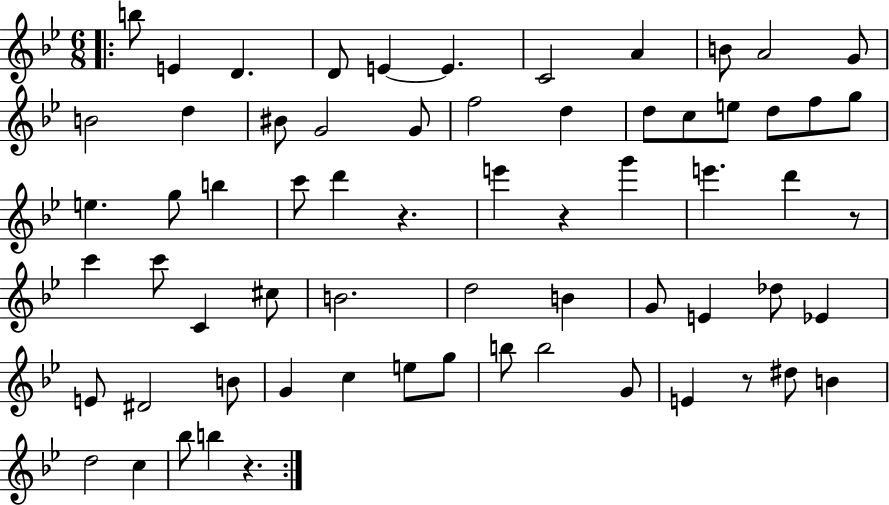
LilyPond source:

{
  \clef treble
  \numericTimeSignature
  \time 6/8
  \key bes \major
  \repeat volta 2 { \bar ".|:" b''8 e'4 d'4. | d'8 e'4~ e'4. | c'2 a'4 | b'8 a'2 g'8 | \break b'2 d''4 | bis'8 g'2 g'8 | f''2 d''4 | d''8 c''8 e''8 d''8 f''8 g''8 | \break e''4. g''8 b''4 | c'''8 d'''4 r4. | e'''4 r4 g'''4 | e'''4. d'''4 r8 | \break c'''4 c'''8 c'4 cis''8 | b'2. | d''2 b'4 | g'8 e'4 des''8 ees'4 | \break e'8 dis'2 b'8 | g'4 c''4 e''8 g''8 | b''8 b''2 g'8 | e'4 r8 dis''8 b'4 | \break d''2 c''4 | bes''8 b''4 r4. | }
}